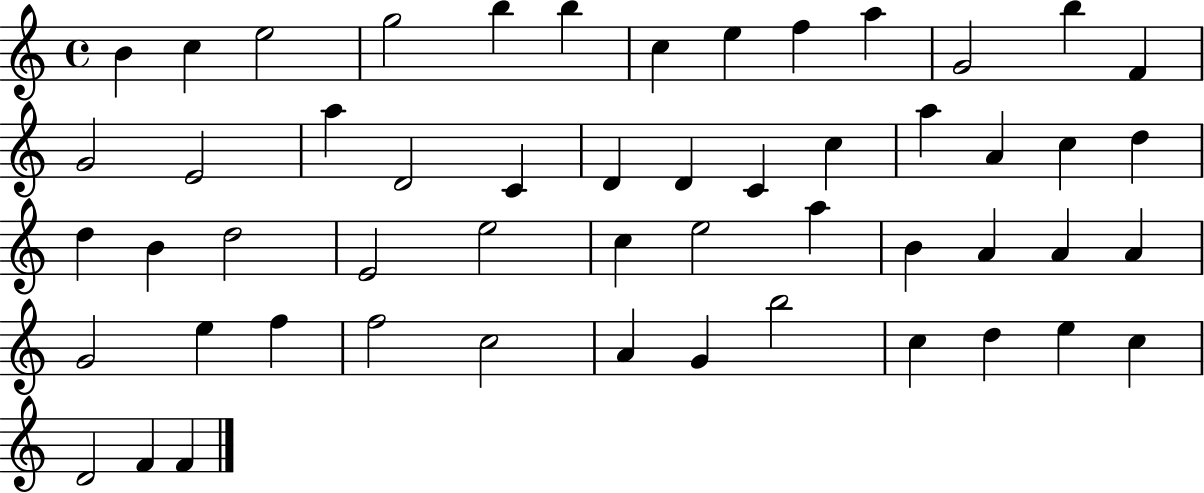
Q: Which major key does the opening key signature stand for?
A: C major